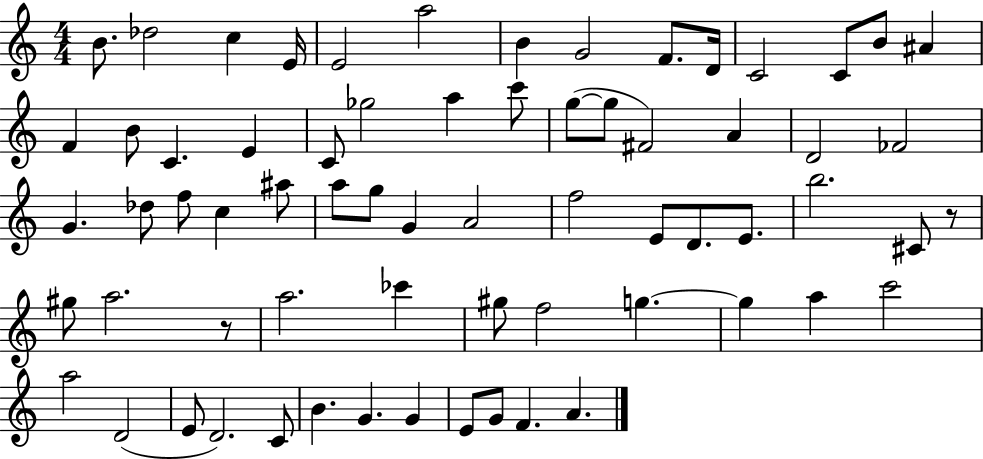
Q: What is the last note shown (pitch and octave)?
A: A4